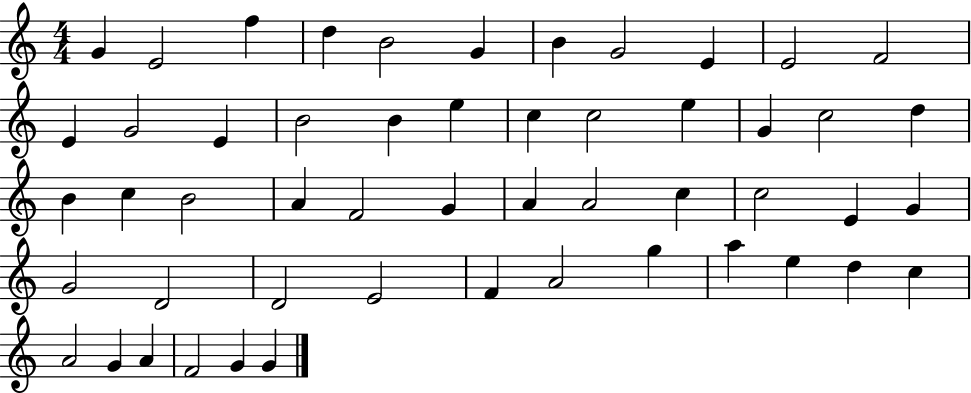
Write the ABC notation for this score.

X:1
T:
M:4/4
L:1/8
K:C
G2 E4 f2 | d2 B4 G2 | B2 G4 E2 | E4 F4 |
E2 G4 E2 | B4 B2 e2 | c2 c4 e2 | G2 c4 d2 |
B2 c2 B4 | A2 F4 G2 | A2 A4 c2 | c4 E2 G2 |
G4 D4 | D4 E4 | F2 A4 g2 | a2 e2 d2 c2 |
A4 G2 A2 | F4 G2 G2 |]